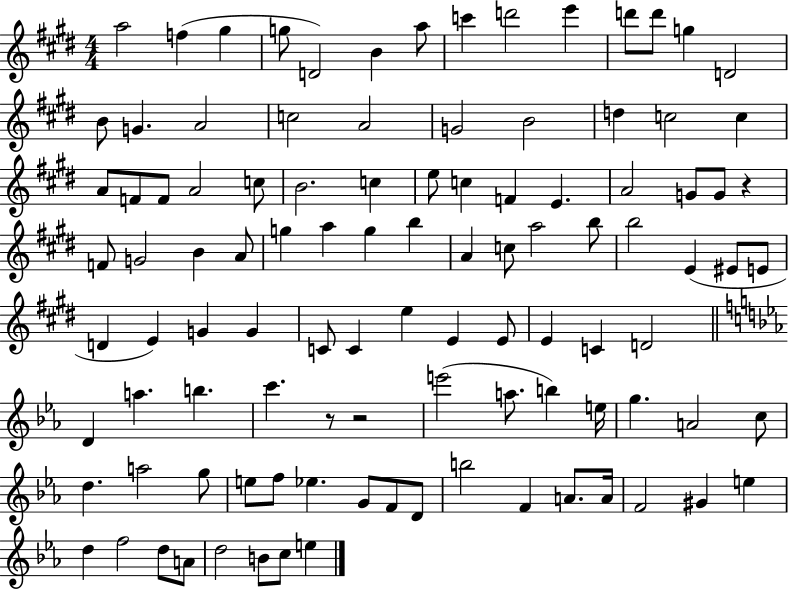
{
  \clef treble
  \numericTimeSignature
  \time 4/4
  \key e \major
  a''2 f''4( gis''4 | g''8 d'2) b'4 a''8 | c'''4 d'''2 e'''4 | d'''8 d'''8 g''4 d'2 | \break b'8 g'4. a'2 | c''2 a'2 | g'2 b'2 | d''4 c''2 c''4 | \break a'8 f'8 f'8 a'2 c''8 | b'2. c''4 | e''8 c''4 f'4 e'4. | a'2 g'8 g'8 r4 | \break f'8 g'2 b'4 a'8 | g''4 a''4 g''4 b''4 | a'4 c''8 a''2 b''8 | b''2 e'4( eis'8 e'8 | \break d'4 e'4) g'4 g'4 | c'8 c'4 e''4 e'4 e'8 | e'4 c'4 d'2 | \bar "||" \break \key c \minor d'4 a''4. b''4. | c'''4. r8 r2 | e'''2( a''8. b''4) e''16 | g''4. a'2 c''8 | \break d''4. a''2 g''8 | e''8 f''8 ees''4. g'8 f'8 d'8 | b''2 f'4 a'8. a'16 | f'2 gis'4 e''4 | \break d''4 f''2 d''8 a'8 | d''2 b'8 c''8 e''4 | \bar "|."
}